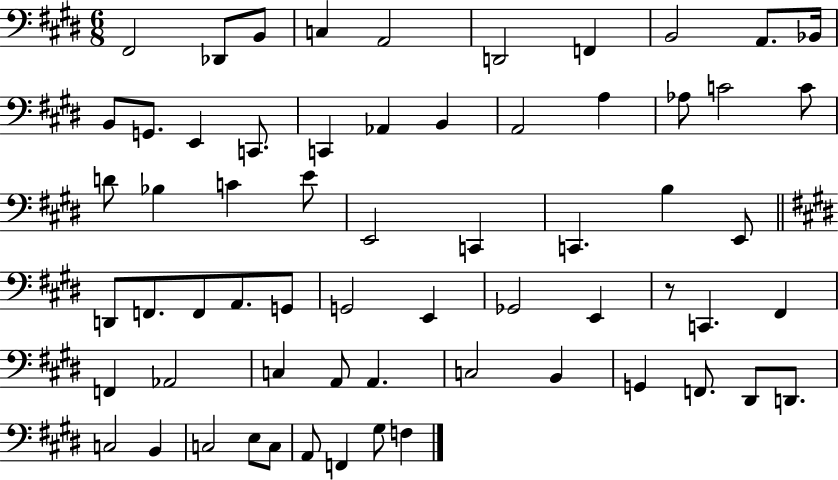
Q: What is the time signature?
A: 6/8